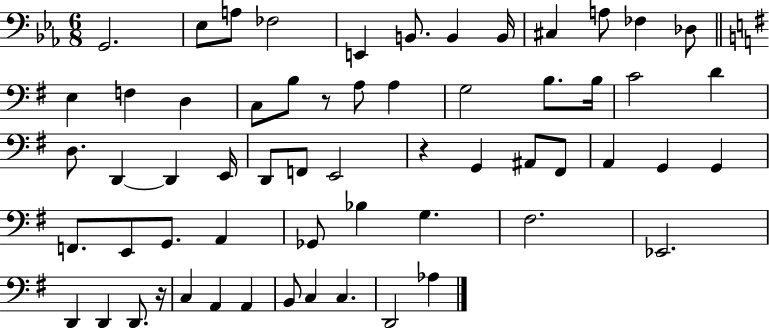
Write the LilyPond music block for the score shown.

{
  \clef bass
  \numericTimeSignature
  \time 6/8
  \key ees \major
  g,2. | ees8 a8 fes2 | e,4 b,8. b,4 b,16 | cis4 a8 fes4 des8 | \break \bar "||" \break \key g \major e4 f4 d4 | c8 b8 r8 a8 a4 | g2 b8. b16 | c'2 d'4 | \break d8. d,4~ d,4 e,16 | d,8 f,8 e,2 | r4 g,4 ais,8 fis,8 | a,4 g,4 g,4 | \break f,8. e,8 g,8. a,4 | ges,8 bes4 g4. | fis2. | ees,2. | \break d,4 d,4 d,8. r16 | c4 a,4 a,4 | b,8 c4 c4. | d,2 aes4 | \break \bar "|."
}